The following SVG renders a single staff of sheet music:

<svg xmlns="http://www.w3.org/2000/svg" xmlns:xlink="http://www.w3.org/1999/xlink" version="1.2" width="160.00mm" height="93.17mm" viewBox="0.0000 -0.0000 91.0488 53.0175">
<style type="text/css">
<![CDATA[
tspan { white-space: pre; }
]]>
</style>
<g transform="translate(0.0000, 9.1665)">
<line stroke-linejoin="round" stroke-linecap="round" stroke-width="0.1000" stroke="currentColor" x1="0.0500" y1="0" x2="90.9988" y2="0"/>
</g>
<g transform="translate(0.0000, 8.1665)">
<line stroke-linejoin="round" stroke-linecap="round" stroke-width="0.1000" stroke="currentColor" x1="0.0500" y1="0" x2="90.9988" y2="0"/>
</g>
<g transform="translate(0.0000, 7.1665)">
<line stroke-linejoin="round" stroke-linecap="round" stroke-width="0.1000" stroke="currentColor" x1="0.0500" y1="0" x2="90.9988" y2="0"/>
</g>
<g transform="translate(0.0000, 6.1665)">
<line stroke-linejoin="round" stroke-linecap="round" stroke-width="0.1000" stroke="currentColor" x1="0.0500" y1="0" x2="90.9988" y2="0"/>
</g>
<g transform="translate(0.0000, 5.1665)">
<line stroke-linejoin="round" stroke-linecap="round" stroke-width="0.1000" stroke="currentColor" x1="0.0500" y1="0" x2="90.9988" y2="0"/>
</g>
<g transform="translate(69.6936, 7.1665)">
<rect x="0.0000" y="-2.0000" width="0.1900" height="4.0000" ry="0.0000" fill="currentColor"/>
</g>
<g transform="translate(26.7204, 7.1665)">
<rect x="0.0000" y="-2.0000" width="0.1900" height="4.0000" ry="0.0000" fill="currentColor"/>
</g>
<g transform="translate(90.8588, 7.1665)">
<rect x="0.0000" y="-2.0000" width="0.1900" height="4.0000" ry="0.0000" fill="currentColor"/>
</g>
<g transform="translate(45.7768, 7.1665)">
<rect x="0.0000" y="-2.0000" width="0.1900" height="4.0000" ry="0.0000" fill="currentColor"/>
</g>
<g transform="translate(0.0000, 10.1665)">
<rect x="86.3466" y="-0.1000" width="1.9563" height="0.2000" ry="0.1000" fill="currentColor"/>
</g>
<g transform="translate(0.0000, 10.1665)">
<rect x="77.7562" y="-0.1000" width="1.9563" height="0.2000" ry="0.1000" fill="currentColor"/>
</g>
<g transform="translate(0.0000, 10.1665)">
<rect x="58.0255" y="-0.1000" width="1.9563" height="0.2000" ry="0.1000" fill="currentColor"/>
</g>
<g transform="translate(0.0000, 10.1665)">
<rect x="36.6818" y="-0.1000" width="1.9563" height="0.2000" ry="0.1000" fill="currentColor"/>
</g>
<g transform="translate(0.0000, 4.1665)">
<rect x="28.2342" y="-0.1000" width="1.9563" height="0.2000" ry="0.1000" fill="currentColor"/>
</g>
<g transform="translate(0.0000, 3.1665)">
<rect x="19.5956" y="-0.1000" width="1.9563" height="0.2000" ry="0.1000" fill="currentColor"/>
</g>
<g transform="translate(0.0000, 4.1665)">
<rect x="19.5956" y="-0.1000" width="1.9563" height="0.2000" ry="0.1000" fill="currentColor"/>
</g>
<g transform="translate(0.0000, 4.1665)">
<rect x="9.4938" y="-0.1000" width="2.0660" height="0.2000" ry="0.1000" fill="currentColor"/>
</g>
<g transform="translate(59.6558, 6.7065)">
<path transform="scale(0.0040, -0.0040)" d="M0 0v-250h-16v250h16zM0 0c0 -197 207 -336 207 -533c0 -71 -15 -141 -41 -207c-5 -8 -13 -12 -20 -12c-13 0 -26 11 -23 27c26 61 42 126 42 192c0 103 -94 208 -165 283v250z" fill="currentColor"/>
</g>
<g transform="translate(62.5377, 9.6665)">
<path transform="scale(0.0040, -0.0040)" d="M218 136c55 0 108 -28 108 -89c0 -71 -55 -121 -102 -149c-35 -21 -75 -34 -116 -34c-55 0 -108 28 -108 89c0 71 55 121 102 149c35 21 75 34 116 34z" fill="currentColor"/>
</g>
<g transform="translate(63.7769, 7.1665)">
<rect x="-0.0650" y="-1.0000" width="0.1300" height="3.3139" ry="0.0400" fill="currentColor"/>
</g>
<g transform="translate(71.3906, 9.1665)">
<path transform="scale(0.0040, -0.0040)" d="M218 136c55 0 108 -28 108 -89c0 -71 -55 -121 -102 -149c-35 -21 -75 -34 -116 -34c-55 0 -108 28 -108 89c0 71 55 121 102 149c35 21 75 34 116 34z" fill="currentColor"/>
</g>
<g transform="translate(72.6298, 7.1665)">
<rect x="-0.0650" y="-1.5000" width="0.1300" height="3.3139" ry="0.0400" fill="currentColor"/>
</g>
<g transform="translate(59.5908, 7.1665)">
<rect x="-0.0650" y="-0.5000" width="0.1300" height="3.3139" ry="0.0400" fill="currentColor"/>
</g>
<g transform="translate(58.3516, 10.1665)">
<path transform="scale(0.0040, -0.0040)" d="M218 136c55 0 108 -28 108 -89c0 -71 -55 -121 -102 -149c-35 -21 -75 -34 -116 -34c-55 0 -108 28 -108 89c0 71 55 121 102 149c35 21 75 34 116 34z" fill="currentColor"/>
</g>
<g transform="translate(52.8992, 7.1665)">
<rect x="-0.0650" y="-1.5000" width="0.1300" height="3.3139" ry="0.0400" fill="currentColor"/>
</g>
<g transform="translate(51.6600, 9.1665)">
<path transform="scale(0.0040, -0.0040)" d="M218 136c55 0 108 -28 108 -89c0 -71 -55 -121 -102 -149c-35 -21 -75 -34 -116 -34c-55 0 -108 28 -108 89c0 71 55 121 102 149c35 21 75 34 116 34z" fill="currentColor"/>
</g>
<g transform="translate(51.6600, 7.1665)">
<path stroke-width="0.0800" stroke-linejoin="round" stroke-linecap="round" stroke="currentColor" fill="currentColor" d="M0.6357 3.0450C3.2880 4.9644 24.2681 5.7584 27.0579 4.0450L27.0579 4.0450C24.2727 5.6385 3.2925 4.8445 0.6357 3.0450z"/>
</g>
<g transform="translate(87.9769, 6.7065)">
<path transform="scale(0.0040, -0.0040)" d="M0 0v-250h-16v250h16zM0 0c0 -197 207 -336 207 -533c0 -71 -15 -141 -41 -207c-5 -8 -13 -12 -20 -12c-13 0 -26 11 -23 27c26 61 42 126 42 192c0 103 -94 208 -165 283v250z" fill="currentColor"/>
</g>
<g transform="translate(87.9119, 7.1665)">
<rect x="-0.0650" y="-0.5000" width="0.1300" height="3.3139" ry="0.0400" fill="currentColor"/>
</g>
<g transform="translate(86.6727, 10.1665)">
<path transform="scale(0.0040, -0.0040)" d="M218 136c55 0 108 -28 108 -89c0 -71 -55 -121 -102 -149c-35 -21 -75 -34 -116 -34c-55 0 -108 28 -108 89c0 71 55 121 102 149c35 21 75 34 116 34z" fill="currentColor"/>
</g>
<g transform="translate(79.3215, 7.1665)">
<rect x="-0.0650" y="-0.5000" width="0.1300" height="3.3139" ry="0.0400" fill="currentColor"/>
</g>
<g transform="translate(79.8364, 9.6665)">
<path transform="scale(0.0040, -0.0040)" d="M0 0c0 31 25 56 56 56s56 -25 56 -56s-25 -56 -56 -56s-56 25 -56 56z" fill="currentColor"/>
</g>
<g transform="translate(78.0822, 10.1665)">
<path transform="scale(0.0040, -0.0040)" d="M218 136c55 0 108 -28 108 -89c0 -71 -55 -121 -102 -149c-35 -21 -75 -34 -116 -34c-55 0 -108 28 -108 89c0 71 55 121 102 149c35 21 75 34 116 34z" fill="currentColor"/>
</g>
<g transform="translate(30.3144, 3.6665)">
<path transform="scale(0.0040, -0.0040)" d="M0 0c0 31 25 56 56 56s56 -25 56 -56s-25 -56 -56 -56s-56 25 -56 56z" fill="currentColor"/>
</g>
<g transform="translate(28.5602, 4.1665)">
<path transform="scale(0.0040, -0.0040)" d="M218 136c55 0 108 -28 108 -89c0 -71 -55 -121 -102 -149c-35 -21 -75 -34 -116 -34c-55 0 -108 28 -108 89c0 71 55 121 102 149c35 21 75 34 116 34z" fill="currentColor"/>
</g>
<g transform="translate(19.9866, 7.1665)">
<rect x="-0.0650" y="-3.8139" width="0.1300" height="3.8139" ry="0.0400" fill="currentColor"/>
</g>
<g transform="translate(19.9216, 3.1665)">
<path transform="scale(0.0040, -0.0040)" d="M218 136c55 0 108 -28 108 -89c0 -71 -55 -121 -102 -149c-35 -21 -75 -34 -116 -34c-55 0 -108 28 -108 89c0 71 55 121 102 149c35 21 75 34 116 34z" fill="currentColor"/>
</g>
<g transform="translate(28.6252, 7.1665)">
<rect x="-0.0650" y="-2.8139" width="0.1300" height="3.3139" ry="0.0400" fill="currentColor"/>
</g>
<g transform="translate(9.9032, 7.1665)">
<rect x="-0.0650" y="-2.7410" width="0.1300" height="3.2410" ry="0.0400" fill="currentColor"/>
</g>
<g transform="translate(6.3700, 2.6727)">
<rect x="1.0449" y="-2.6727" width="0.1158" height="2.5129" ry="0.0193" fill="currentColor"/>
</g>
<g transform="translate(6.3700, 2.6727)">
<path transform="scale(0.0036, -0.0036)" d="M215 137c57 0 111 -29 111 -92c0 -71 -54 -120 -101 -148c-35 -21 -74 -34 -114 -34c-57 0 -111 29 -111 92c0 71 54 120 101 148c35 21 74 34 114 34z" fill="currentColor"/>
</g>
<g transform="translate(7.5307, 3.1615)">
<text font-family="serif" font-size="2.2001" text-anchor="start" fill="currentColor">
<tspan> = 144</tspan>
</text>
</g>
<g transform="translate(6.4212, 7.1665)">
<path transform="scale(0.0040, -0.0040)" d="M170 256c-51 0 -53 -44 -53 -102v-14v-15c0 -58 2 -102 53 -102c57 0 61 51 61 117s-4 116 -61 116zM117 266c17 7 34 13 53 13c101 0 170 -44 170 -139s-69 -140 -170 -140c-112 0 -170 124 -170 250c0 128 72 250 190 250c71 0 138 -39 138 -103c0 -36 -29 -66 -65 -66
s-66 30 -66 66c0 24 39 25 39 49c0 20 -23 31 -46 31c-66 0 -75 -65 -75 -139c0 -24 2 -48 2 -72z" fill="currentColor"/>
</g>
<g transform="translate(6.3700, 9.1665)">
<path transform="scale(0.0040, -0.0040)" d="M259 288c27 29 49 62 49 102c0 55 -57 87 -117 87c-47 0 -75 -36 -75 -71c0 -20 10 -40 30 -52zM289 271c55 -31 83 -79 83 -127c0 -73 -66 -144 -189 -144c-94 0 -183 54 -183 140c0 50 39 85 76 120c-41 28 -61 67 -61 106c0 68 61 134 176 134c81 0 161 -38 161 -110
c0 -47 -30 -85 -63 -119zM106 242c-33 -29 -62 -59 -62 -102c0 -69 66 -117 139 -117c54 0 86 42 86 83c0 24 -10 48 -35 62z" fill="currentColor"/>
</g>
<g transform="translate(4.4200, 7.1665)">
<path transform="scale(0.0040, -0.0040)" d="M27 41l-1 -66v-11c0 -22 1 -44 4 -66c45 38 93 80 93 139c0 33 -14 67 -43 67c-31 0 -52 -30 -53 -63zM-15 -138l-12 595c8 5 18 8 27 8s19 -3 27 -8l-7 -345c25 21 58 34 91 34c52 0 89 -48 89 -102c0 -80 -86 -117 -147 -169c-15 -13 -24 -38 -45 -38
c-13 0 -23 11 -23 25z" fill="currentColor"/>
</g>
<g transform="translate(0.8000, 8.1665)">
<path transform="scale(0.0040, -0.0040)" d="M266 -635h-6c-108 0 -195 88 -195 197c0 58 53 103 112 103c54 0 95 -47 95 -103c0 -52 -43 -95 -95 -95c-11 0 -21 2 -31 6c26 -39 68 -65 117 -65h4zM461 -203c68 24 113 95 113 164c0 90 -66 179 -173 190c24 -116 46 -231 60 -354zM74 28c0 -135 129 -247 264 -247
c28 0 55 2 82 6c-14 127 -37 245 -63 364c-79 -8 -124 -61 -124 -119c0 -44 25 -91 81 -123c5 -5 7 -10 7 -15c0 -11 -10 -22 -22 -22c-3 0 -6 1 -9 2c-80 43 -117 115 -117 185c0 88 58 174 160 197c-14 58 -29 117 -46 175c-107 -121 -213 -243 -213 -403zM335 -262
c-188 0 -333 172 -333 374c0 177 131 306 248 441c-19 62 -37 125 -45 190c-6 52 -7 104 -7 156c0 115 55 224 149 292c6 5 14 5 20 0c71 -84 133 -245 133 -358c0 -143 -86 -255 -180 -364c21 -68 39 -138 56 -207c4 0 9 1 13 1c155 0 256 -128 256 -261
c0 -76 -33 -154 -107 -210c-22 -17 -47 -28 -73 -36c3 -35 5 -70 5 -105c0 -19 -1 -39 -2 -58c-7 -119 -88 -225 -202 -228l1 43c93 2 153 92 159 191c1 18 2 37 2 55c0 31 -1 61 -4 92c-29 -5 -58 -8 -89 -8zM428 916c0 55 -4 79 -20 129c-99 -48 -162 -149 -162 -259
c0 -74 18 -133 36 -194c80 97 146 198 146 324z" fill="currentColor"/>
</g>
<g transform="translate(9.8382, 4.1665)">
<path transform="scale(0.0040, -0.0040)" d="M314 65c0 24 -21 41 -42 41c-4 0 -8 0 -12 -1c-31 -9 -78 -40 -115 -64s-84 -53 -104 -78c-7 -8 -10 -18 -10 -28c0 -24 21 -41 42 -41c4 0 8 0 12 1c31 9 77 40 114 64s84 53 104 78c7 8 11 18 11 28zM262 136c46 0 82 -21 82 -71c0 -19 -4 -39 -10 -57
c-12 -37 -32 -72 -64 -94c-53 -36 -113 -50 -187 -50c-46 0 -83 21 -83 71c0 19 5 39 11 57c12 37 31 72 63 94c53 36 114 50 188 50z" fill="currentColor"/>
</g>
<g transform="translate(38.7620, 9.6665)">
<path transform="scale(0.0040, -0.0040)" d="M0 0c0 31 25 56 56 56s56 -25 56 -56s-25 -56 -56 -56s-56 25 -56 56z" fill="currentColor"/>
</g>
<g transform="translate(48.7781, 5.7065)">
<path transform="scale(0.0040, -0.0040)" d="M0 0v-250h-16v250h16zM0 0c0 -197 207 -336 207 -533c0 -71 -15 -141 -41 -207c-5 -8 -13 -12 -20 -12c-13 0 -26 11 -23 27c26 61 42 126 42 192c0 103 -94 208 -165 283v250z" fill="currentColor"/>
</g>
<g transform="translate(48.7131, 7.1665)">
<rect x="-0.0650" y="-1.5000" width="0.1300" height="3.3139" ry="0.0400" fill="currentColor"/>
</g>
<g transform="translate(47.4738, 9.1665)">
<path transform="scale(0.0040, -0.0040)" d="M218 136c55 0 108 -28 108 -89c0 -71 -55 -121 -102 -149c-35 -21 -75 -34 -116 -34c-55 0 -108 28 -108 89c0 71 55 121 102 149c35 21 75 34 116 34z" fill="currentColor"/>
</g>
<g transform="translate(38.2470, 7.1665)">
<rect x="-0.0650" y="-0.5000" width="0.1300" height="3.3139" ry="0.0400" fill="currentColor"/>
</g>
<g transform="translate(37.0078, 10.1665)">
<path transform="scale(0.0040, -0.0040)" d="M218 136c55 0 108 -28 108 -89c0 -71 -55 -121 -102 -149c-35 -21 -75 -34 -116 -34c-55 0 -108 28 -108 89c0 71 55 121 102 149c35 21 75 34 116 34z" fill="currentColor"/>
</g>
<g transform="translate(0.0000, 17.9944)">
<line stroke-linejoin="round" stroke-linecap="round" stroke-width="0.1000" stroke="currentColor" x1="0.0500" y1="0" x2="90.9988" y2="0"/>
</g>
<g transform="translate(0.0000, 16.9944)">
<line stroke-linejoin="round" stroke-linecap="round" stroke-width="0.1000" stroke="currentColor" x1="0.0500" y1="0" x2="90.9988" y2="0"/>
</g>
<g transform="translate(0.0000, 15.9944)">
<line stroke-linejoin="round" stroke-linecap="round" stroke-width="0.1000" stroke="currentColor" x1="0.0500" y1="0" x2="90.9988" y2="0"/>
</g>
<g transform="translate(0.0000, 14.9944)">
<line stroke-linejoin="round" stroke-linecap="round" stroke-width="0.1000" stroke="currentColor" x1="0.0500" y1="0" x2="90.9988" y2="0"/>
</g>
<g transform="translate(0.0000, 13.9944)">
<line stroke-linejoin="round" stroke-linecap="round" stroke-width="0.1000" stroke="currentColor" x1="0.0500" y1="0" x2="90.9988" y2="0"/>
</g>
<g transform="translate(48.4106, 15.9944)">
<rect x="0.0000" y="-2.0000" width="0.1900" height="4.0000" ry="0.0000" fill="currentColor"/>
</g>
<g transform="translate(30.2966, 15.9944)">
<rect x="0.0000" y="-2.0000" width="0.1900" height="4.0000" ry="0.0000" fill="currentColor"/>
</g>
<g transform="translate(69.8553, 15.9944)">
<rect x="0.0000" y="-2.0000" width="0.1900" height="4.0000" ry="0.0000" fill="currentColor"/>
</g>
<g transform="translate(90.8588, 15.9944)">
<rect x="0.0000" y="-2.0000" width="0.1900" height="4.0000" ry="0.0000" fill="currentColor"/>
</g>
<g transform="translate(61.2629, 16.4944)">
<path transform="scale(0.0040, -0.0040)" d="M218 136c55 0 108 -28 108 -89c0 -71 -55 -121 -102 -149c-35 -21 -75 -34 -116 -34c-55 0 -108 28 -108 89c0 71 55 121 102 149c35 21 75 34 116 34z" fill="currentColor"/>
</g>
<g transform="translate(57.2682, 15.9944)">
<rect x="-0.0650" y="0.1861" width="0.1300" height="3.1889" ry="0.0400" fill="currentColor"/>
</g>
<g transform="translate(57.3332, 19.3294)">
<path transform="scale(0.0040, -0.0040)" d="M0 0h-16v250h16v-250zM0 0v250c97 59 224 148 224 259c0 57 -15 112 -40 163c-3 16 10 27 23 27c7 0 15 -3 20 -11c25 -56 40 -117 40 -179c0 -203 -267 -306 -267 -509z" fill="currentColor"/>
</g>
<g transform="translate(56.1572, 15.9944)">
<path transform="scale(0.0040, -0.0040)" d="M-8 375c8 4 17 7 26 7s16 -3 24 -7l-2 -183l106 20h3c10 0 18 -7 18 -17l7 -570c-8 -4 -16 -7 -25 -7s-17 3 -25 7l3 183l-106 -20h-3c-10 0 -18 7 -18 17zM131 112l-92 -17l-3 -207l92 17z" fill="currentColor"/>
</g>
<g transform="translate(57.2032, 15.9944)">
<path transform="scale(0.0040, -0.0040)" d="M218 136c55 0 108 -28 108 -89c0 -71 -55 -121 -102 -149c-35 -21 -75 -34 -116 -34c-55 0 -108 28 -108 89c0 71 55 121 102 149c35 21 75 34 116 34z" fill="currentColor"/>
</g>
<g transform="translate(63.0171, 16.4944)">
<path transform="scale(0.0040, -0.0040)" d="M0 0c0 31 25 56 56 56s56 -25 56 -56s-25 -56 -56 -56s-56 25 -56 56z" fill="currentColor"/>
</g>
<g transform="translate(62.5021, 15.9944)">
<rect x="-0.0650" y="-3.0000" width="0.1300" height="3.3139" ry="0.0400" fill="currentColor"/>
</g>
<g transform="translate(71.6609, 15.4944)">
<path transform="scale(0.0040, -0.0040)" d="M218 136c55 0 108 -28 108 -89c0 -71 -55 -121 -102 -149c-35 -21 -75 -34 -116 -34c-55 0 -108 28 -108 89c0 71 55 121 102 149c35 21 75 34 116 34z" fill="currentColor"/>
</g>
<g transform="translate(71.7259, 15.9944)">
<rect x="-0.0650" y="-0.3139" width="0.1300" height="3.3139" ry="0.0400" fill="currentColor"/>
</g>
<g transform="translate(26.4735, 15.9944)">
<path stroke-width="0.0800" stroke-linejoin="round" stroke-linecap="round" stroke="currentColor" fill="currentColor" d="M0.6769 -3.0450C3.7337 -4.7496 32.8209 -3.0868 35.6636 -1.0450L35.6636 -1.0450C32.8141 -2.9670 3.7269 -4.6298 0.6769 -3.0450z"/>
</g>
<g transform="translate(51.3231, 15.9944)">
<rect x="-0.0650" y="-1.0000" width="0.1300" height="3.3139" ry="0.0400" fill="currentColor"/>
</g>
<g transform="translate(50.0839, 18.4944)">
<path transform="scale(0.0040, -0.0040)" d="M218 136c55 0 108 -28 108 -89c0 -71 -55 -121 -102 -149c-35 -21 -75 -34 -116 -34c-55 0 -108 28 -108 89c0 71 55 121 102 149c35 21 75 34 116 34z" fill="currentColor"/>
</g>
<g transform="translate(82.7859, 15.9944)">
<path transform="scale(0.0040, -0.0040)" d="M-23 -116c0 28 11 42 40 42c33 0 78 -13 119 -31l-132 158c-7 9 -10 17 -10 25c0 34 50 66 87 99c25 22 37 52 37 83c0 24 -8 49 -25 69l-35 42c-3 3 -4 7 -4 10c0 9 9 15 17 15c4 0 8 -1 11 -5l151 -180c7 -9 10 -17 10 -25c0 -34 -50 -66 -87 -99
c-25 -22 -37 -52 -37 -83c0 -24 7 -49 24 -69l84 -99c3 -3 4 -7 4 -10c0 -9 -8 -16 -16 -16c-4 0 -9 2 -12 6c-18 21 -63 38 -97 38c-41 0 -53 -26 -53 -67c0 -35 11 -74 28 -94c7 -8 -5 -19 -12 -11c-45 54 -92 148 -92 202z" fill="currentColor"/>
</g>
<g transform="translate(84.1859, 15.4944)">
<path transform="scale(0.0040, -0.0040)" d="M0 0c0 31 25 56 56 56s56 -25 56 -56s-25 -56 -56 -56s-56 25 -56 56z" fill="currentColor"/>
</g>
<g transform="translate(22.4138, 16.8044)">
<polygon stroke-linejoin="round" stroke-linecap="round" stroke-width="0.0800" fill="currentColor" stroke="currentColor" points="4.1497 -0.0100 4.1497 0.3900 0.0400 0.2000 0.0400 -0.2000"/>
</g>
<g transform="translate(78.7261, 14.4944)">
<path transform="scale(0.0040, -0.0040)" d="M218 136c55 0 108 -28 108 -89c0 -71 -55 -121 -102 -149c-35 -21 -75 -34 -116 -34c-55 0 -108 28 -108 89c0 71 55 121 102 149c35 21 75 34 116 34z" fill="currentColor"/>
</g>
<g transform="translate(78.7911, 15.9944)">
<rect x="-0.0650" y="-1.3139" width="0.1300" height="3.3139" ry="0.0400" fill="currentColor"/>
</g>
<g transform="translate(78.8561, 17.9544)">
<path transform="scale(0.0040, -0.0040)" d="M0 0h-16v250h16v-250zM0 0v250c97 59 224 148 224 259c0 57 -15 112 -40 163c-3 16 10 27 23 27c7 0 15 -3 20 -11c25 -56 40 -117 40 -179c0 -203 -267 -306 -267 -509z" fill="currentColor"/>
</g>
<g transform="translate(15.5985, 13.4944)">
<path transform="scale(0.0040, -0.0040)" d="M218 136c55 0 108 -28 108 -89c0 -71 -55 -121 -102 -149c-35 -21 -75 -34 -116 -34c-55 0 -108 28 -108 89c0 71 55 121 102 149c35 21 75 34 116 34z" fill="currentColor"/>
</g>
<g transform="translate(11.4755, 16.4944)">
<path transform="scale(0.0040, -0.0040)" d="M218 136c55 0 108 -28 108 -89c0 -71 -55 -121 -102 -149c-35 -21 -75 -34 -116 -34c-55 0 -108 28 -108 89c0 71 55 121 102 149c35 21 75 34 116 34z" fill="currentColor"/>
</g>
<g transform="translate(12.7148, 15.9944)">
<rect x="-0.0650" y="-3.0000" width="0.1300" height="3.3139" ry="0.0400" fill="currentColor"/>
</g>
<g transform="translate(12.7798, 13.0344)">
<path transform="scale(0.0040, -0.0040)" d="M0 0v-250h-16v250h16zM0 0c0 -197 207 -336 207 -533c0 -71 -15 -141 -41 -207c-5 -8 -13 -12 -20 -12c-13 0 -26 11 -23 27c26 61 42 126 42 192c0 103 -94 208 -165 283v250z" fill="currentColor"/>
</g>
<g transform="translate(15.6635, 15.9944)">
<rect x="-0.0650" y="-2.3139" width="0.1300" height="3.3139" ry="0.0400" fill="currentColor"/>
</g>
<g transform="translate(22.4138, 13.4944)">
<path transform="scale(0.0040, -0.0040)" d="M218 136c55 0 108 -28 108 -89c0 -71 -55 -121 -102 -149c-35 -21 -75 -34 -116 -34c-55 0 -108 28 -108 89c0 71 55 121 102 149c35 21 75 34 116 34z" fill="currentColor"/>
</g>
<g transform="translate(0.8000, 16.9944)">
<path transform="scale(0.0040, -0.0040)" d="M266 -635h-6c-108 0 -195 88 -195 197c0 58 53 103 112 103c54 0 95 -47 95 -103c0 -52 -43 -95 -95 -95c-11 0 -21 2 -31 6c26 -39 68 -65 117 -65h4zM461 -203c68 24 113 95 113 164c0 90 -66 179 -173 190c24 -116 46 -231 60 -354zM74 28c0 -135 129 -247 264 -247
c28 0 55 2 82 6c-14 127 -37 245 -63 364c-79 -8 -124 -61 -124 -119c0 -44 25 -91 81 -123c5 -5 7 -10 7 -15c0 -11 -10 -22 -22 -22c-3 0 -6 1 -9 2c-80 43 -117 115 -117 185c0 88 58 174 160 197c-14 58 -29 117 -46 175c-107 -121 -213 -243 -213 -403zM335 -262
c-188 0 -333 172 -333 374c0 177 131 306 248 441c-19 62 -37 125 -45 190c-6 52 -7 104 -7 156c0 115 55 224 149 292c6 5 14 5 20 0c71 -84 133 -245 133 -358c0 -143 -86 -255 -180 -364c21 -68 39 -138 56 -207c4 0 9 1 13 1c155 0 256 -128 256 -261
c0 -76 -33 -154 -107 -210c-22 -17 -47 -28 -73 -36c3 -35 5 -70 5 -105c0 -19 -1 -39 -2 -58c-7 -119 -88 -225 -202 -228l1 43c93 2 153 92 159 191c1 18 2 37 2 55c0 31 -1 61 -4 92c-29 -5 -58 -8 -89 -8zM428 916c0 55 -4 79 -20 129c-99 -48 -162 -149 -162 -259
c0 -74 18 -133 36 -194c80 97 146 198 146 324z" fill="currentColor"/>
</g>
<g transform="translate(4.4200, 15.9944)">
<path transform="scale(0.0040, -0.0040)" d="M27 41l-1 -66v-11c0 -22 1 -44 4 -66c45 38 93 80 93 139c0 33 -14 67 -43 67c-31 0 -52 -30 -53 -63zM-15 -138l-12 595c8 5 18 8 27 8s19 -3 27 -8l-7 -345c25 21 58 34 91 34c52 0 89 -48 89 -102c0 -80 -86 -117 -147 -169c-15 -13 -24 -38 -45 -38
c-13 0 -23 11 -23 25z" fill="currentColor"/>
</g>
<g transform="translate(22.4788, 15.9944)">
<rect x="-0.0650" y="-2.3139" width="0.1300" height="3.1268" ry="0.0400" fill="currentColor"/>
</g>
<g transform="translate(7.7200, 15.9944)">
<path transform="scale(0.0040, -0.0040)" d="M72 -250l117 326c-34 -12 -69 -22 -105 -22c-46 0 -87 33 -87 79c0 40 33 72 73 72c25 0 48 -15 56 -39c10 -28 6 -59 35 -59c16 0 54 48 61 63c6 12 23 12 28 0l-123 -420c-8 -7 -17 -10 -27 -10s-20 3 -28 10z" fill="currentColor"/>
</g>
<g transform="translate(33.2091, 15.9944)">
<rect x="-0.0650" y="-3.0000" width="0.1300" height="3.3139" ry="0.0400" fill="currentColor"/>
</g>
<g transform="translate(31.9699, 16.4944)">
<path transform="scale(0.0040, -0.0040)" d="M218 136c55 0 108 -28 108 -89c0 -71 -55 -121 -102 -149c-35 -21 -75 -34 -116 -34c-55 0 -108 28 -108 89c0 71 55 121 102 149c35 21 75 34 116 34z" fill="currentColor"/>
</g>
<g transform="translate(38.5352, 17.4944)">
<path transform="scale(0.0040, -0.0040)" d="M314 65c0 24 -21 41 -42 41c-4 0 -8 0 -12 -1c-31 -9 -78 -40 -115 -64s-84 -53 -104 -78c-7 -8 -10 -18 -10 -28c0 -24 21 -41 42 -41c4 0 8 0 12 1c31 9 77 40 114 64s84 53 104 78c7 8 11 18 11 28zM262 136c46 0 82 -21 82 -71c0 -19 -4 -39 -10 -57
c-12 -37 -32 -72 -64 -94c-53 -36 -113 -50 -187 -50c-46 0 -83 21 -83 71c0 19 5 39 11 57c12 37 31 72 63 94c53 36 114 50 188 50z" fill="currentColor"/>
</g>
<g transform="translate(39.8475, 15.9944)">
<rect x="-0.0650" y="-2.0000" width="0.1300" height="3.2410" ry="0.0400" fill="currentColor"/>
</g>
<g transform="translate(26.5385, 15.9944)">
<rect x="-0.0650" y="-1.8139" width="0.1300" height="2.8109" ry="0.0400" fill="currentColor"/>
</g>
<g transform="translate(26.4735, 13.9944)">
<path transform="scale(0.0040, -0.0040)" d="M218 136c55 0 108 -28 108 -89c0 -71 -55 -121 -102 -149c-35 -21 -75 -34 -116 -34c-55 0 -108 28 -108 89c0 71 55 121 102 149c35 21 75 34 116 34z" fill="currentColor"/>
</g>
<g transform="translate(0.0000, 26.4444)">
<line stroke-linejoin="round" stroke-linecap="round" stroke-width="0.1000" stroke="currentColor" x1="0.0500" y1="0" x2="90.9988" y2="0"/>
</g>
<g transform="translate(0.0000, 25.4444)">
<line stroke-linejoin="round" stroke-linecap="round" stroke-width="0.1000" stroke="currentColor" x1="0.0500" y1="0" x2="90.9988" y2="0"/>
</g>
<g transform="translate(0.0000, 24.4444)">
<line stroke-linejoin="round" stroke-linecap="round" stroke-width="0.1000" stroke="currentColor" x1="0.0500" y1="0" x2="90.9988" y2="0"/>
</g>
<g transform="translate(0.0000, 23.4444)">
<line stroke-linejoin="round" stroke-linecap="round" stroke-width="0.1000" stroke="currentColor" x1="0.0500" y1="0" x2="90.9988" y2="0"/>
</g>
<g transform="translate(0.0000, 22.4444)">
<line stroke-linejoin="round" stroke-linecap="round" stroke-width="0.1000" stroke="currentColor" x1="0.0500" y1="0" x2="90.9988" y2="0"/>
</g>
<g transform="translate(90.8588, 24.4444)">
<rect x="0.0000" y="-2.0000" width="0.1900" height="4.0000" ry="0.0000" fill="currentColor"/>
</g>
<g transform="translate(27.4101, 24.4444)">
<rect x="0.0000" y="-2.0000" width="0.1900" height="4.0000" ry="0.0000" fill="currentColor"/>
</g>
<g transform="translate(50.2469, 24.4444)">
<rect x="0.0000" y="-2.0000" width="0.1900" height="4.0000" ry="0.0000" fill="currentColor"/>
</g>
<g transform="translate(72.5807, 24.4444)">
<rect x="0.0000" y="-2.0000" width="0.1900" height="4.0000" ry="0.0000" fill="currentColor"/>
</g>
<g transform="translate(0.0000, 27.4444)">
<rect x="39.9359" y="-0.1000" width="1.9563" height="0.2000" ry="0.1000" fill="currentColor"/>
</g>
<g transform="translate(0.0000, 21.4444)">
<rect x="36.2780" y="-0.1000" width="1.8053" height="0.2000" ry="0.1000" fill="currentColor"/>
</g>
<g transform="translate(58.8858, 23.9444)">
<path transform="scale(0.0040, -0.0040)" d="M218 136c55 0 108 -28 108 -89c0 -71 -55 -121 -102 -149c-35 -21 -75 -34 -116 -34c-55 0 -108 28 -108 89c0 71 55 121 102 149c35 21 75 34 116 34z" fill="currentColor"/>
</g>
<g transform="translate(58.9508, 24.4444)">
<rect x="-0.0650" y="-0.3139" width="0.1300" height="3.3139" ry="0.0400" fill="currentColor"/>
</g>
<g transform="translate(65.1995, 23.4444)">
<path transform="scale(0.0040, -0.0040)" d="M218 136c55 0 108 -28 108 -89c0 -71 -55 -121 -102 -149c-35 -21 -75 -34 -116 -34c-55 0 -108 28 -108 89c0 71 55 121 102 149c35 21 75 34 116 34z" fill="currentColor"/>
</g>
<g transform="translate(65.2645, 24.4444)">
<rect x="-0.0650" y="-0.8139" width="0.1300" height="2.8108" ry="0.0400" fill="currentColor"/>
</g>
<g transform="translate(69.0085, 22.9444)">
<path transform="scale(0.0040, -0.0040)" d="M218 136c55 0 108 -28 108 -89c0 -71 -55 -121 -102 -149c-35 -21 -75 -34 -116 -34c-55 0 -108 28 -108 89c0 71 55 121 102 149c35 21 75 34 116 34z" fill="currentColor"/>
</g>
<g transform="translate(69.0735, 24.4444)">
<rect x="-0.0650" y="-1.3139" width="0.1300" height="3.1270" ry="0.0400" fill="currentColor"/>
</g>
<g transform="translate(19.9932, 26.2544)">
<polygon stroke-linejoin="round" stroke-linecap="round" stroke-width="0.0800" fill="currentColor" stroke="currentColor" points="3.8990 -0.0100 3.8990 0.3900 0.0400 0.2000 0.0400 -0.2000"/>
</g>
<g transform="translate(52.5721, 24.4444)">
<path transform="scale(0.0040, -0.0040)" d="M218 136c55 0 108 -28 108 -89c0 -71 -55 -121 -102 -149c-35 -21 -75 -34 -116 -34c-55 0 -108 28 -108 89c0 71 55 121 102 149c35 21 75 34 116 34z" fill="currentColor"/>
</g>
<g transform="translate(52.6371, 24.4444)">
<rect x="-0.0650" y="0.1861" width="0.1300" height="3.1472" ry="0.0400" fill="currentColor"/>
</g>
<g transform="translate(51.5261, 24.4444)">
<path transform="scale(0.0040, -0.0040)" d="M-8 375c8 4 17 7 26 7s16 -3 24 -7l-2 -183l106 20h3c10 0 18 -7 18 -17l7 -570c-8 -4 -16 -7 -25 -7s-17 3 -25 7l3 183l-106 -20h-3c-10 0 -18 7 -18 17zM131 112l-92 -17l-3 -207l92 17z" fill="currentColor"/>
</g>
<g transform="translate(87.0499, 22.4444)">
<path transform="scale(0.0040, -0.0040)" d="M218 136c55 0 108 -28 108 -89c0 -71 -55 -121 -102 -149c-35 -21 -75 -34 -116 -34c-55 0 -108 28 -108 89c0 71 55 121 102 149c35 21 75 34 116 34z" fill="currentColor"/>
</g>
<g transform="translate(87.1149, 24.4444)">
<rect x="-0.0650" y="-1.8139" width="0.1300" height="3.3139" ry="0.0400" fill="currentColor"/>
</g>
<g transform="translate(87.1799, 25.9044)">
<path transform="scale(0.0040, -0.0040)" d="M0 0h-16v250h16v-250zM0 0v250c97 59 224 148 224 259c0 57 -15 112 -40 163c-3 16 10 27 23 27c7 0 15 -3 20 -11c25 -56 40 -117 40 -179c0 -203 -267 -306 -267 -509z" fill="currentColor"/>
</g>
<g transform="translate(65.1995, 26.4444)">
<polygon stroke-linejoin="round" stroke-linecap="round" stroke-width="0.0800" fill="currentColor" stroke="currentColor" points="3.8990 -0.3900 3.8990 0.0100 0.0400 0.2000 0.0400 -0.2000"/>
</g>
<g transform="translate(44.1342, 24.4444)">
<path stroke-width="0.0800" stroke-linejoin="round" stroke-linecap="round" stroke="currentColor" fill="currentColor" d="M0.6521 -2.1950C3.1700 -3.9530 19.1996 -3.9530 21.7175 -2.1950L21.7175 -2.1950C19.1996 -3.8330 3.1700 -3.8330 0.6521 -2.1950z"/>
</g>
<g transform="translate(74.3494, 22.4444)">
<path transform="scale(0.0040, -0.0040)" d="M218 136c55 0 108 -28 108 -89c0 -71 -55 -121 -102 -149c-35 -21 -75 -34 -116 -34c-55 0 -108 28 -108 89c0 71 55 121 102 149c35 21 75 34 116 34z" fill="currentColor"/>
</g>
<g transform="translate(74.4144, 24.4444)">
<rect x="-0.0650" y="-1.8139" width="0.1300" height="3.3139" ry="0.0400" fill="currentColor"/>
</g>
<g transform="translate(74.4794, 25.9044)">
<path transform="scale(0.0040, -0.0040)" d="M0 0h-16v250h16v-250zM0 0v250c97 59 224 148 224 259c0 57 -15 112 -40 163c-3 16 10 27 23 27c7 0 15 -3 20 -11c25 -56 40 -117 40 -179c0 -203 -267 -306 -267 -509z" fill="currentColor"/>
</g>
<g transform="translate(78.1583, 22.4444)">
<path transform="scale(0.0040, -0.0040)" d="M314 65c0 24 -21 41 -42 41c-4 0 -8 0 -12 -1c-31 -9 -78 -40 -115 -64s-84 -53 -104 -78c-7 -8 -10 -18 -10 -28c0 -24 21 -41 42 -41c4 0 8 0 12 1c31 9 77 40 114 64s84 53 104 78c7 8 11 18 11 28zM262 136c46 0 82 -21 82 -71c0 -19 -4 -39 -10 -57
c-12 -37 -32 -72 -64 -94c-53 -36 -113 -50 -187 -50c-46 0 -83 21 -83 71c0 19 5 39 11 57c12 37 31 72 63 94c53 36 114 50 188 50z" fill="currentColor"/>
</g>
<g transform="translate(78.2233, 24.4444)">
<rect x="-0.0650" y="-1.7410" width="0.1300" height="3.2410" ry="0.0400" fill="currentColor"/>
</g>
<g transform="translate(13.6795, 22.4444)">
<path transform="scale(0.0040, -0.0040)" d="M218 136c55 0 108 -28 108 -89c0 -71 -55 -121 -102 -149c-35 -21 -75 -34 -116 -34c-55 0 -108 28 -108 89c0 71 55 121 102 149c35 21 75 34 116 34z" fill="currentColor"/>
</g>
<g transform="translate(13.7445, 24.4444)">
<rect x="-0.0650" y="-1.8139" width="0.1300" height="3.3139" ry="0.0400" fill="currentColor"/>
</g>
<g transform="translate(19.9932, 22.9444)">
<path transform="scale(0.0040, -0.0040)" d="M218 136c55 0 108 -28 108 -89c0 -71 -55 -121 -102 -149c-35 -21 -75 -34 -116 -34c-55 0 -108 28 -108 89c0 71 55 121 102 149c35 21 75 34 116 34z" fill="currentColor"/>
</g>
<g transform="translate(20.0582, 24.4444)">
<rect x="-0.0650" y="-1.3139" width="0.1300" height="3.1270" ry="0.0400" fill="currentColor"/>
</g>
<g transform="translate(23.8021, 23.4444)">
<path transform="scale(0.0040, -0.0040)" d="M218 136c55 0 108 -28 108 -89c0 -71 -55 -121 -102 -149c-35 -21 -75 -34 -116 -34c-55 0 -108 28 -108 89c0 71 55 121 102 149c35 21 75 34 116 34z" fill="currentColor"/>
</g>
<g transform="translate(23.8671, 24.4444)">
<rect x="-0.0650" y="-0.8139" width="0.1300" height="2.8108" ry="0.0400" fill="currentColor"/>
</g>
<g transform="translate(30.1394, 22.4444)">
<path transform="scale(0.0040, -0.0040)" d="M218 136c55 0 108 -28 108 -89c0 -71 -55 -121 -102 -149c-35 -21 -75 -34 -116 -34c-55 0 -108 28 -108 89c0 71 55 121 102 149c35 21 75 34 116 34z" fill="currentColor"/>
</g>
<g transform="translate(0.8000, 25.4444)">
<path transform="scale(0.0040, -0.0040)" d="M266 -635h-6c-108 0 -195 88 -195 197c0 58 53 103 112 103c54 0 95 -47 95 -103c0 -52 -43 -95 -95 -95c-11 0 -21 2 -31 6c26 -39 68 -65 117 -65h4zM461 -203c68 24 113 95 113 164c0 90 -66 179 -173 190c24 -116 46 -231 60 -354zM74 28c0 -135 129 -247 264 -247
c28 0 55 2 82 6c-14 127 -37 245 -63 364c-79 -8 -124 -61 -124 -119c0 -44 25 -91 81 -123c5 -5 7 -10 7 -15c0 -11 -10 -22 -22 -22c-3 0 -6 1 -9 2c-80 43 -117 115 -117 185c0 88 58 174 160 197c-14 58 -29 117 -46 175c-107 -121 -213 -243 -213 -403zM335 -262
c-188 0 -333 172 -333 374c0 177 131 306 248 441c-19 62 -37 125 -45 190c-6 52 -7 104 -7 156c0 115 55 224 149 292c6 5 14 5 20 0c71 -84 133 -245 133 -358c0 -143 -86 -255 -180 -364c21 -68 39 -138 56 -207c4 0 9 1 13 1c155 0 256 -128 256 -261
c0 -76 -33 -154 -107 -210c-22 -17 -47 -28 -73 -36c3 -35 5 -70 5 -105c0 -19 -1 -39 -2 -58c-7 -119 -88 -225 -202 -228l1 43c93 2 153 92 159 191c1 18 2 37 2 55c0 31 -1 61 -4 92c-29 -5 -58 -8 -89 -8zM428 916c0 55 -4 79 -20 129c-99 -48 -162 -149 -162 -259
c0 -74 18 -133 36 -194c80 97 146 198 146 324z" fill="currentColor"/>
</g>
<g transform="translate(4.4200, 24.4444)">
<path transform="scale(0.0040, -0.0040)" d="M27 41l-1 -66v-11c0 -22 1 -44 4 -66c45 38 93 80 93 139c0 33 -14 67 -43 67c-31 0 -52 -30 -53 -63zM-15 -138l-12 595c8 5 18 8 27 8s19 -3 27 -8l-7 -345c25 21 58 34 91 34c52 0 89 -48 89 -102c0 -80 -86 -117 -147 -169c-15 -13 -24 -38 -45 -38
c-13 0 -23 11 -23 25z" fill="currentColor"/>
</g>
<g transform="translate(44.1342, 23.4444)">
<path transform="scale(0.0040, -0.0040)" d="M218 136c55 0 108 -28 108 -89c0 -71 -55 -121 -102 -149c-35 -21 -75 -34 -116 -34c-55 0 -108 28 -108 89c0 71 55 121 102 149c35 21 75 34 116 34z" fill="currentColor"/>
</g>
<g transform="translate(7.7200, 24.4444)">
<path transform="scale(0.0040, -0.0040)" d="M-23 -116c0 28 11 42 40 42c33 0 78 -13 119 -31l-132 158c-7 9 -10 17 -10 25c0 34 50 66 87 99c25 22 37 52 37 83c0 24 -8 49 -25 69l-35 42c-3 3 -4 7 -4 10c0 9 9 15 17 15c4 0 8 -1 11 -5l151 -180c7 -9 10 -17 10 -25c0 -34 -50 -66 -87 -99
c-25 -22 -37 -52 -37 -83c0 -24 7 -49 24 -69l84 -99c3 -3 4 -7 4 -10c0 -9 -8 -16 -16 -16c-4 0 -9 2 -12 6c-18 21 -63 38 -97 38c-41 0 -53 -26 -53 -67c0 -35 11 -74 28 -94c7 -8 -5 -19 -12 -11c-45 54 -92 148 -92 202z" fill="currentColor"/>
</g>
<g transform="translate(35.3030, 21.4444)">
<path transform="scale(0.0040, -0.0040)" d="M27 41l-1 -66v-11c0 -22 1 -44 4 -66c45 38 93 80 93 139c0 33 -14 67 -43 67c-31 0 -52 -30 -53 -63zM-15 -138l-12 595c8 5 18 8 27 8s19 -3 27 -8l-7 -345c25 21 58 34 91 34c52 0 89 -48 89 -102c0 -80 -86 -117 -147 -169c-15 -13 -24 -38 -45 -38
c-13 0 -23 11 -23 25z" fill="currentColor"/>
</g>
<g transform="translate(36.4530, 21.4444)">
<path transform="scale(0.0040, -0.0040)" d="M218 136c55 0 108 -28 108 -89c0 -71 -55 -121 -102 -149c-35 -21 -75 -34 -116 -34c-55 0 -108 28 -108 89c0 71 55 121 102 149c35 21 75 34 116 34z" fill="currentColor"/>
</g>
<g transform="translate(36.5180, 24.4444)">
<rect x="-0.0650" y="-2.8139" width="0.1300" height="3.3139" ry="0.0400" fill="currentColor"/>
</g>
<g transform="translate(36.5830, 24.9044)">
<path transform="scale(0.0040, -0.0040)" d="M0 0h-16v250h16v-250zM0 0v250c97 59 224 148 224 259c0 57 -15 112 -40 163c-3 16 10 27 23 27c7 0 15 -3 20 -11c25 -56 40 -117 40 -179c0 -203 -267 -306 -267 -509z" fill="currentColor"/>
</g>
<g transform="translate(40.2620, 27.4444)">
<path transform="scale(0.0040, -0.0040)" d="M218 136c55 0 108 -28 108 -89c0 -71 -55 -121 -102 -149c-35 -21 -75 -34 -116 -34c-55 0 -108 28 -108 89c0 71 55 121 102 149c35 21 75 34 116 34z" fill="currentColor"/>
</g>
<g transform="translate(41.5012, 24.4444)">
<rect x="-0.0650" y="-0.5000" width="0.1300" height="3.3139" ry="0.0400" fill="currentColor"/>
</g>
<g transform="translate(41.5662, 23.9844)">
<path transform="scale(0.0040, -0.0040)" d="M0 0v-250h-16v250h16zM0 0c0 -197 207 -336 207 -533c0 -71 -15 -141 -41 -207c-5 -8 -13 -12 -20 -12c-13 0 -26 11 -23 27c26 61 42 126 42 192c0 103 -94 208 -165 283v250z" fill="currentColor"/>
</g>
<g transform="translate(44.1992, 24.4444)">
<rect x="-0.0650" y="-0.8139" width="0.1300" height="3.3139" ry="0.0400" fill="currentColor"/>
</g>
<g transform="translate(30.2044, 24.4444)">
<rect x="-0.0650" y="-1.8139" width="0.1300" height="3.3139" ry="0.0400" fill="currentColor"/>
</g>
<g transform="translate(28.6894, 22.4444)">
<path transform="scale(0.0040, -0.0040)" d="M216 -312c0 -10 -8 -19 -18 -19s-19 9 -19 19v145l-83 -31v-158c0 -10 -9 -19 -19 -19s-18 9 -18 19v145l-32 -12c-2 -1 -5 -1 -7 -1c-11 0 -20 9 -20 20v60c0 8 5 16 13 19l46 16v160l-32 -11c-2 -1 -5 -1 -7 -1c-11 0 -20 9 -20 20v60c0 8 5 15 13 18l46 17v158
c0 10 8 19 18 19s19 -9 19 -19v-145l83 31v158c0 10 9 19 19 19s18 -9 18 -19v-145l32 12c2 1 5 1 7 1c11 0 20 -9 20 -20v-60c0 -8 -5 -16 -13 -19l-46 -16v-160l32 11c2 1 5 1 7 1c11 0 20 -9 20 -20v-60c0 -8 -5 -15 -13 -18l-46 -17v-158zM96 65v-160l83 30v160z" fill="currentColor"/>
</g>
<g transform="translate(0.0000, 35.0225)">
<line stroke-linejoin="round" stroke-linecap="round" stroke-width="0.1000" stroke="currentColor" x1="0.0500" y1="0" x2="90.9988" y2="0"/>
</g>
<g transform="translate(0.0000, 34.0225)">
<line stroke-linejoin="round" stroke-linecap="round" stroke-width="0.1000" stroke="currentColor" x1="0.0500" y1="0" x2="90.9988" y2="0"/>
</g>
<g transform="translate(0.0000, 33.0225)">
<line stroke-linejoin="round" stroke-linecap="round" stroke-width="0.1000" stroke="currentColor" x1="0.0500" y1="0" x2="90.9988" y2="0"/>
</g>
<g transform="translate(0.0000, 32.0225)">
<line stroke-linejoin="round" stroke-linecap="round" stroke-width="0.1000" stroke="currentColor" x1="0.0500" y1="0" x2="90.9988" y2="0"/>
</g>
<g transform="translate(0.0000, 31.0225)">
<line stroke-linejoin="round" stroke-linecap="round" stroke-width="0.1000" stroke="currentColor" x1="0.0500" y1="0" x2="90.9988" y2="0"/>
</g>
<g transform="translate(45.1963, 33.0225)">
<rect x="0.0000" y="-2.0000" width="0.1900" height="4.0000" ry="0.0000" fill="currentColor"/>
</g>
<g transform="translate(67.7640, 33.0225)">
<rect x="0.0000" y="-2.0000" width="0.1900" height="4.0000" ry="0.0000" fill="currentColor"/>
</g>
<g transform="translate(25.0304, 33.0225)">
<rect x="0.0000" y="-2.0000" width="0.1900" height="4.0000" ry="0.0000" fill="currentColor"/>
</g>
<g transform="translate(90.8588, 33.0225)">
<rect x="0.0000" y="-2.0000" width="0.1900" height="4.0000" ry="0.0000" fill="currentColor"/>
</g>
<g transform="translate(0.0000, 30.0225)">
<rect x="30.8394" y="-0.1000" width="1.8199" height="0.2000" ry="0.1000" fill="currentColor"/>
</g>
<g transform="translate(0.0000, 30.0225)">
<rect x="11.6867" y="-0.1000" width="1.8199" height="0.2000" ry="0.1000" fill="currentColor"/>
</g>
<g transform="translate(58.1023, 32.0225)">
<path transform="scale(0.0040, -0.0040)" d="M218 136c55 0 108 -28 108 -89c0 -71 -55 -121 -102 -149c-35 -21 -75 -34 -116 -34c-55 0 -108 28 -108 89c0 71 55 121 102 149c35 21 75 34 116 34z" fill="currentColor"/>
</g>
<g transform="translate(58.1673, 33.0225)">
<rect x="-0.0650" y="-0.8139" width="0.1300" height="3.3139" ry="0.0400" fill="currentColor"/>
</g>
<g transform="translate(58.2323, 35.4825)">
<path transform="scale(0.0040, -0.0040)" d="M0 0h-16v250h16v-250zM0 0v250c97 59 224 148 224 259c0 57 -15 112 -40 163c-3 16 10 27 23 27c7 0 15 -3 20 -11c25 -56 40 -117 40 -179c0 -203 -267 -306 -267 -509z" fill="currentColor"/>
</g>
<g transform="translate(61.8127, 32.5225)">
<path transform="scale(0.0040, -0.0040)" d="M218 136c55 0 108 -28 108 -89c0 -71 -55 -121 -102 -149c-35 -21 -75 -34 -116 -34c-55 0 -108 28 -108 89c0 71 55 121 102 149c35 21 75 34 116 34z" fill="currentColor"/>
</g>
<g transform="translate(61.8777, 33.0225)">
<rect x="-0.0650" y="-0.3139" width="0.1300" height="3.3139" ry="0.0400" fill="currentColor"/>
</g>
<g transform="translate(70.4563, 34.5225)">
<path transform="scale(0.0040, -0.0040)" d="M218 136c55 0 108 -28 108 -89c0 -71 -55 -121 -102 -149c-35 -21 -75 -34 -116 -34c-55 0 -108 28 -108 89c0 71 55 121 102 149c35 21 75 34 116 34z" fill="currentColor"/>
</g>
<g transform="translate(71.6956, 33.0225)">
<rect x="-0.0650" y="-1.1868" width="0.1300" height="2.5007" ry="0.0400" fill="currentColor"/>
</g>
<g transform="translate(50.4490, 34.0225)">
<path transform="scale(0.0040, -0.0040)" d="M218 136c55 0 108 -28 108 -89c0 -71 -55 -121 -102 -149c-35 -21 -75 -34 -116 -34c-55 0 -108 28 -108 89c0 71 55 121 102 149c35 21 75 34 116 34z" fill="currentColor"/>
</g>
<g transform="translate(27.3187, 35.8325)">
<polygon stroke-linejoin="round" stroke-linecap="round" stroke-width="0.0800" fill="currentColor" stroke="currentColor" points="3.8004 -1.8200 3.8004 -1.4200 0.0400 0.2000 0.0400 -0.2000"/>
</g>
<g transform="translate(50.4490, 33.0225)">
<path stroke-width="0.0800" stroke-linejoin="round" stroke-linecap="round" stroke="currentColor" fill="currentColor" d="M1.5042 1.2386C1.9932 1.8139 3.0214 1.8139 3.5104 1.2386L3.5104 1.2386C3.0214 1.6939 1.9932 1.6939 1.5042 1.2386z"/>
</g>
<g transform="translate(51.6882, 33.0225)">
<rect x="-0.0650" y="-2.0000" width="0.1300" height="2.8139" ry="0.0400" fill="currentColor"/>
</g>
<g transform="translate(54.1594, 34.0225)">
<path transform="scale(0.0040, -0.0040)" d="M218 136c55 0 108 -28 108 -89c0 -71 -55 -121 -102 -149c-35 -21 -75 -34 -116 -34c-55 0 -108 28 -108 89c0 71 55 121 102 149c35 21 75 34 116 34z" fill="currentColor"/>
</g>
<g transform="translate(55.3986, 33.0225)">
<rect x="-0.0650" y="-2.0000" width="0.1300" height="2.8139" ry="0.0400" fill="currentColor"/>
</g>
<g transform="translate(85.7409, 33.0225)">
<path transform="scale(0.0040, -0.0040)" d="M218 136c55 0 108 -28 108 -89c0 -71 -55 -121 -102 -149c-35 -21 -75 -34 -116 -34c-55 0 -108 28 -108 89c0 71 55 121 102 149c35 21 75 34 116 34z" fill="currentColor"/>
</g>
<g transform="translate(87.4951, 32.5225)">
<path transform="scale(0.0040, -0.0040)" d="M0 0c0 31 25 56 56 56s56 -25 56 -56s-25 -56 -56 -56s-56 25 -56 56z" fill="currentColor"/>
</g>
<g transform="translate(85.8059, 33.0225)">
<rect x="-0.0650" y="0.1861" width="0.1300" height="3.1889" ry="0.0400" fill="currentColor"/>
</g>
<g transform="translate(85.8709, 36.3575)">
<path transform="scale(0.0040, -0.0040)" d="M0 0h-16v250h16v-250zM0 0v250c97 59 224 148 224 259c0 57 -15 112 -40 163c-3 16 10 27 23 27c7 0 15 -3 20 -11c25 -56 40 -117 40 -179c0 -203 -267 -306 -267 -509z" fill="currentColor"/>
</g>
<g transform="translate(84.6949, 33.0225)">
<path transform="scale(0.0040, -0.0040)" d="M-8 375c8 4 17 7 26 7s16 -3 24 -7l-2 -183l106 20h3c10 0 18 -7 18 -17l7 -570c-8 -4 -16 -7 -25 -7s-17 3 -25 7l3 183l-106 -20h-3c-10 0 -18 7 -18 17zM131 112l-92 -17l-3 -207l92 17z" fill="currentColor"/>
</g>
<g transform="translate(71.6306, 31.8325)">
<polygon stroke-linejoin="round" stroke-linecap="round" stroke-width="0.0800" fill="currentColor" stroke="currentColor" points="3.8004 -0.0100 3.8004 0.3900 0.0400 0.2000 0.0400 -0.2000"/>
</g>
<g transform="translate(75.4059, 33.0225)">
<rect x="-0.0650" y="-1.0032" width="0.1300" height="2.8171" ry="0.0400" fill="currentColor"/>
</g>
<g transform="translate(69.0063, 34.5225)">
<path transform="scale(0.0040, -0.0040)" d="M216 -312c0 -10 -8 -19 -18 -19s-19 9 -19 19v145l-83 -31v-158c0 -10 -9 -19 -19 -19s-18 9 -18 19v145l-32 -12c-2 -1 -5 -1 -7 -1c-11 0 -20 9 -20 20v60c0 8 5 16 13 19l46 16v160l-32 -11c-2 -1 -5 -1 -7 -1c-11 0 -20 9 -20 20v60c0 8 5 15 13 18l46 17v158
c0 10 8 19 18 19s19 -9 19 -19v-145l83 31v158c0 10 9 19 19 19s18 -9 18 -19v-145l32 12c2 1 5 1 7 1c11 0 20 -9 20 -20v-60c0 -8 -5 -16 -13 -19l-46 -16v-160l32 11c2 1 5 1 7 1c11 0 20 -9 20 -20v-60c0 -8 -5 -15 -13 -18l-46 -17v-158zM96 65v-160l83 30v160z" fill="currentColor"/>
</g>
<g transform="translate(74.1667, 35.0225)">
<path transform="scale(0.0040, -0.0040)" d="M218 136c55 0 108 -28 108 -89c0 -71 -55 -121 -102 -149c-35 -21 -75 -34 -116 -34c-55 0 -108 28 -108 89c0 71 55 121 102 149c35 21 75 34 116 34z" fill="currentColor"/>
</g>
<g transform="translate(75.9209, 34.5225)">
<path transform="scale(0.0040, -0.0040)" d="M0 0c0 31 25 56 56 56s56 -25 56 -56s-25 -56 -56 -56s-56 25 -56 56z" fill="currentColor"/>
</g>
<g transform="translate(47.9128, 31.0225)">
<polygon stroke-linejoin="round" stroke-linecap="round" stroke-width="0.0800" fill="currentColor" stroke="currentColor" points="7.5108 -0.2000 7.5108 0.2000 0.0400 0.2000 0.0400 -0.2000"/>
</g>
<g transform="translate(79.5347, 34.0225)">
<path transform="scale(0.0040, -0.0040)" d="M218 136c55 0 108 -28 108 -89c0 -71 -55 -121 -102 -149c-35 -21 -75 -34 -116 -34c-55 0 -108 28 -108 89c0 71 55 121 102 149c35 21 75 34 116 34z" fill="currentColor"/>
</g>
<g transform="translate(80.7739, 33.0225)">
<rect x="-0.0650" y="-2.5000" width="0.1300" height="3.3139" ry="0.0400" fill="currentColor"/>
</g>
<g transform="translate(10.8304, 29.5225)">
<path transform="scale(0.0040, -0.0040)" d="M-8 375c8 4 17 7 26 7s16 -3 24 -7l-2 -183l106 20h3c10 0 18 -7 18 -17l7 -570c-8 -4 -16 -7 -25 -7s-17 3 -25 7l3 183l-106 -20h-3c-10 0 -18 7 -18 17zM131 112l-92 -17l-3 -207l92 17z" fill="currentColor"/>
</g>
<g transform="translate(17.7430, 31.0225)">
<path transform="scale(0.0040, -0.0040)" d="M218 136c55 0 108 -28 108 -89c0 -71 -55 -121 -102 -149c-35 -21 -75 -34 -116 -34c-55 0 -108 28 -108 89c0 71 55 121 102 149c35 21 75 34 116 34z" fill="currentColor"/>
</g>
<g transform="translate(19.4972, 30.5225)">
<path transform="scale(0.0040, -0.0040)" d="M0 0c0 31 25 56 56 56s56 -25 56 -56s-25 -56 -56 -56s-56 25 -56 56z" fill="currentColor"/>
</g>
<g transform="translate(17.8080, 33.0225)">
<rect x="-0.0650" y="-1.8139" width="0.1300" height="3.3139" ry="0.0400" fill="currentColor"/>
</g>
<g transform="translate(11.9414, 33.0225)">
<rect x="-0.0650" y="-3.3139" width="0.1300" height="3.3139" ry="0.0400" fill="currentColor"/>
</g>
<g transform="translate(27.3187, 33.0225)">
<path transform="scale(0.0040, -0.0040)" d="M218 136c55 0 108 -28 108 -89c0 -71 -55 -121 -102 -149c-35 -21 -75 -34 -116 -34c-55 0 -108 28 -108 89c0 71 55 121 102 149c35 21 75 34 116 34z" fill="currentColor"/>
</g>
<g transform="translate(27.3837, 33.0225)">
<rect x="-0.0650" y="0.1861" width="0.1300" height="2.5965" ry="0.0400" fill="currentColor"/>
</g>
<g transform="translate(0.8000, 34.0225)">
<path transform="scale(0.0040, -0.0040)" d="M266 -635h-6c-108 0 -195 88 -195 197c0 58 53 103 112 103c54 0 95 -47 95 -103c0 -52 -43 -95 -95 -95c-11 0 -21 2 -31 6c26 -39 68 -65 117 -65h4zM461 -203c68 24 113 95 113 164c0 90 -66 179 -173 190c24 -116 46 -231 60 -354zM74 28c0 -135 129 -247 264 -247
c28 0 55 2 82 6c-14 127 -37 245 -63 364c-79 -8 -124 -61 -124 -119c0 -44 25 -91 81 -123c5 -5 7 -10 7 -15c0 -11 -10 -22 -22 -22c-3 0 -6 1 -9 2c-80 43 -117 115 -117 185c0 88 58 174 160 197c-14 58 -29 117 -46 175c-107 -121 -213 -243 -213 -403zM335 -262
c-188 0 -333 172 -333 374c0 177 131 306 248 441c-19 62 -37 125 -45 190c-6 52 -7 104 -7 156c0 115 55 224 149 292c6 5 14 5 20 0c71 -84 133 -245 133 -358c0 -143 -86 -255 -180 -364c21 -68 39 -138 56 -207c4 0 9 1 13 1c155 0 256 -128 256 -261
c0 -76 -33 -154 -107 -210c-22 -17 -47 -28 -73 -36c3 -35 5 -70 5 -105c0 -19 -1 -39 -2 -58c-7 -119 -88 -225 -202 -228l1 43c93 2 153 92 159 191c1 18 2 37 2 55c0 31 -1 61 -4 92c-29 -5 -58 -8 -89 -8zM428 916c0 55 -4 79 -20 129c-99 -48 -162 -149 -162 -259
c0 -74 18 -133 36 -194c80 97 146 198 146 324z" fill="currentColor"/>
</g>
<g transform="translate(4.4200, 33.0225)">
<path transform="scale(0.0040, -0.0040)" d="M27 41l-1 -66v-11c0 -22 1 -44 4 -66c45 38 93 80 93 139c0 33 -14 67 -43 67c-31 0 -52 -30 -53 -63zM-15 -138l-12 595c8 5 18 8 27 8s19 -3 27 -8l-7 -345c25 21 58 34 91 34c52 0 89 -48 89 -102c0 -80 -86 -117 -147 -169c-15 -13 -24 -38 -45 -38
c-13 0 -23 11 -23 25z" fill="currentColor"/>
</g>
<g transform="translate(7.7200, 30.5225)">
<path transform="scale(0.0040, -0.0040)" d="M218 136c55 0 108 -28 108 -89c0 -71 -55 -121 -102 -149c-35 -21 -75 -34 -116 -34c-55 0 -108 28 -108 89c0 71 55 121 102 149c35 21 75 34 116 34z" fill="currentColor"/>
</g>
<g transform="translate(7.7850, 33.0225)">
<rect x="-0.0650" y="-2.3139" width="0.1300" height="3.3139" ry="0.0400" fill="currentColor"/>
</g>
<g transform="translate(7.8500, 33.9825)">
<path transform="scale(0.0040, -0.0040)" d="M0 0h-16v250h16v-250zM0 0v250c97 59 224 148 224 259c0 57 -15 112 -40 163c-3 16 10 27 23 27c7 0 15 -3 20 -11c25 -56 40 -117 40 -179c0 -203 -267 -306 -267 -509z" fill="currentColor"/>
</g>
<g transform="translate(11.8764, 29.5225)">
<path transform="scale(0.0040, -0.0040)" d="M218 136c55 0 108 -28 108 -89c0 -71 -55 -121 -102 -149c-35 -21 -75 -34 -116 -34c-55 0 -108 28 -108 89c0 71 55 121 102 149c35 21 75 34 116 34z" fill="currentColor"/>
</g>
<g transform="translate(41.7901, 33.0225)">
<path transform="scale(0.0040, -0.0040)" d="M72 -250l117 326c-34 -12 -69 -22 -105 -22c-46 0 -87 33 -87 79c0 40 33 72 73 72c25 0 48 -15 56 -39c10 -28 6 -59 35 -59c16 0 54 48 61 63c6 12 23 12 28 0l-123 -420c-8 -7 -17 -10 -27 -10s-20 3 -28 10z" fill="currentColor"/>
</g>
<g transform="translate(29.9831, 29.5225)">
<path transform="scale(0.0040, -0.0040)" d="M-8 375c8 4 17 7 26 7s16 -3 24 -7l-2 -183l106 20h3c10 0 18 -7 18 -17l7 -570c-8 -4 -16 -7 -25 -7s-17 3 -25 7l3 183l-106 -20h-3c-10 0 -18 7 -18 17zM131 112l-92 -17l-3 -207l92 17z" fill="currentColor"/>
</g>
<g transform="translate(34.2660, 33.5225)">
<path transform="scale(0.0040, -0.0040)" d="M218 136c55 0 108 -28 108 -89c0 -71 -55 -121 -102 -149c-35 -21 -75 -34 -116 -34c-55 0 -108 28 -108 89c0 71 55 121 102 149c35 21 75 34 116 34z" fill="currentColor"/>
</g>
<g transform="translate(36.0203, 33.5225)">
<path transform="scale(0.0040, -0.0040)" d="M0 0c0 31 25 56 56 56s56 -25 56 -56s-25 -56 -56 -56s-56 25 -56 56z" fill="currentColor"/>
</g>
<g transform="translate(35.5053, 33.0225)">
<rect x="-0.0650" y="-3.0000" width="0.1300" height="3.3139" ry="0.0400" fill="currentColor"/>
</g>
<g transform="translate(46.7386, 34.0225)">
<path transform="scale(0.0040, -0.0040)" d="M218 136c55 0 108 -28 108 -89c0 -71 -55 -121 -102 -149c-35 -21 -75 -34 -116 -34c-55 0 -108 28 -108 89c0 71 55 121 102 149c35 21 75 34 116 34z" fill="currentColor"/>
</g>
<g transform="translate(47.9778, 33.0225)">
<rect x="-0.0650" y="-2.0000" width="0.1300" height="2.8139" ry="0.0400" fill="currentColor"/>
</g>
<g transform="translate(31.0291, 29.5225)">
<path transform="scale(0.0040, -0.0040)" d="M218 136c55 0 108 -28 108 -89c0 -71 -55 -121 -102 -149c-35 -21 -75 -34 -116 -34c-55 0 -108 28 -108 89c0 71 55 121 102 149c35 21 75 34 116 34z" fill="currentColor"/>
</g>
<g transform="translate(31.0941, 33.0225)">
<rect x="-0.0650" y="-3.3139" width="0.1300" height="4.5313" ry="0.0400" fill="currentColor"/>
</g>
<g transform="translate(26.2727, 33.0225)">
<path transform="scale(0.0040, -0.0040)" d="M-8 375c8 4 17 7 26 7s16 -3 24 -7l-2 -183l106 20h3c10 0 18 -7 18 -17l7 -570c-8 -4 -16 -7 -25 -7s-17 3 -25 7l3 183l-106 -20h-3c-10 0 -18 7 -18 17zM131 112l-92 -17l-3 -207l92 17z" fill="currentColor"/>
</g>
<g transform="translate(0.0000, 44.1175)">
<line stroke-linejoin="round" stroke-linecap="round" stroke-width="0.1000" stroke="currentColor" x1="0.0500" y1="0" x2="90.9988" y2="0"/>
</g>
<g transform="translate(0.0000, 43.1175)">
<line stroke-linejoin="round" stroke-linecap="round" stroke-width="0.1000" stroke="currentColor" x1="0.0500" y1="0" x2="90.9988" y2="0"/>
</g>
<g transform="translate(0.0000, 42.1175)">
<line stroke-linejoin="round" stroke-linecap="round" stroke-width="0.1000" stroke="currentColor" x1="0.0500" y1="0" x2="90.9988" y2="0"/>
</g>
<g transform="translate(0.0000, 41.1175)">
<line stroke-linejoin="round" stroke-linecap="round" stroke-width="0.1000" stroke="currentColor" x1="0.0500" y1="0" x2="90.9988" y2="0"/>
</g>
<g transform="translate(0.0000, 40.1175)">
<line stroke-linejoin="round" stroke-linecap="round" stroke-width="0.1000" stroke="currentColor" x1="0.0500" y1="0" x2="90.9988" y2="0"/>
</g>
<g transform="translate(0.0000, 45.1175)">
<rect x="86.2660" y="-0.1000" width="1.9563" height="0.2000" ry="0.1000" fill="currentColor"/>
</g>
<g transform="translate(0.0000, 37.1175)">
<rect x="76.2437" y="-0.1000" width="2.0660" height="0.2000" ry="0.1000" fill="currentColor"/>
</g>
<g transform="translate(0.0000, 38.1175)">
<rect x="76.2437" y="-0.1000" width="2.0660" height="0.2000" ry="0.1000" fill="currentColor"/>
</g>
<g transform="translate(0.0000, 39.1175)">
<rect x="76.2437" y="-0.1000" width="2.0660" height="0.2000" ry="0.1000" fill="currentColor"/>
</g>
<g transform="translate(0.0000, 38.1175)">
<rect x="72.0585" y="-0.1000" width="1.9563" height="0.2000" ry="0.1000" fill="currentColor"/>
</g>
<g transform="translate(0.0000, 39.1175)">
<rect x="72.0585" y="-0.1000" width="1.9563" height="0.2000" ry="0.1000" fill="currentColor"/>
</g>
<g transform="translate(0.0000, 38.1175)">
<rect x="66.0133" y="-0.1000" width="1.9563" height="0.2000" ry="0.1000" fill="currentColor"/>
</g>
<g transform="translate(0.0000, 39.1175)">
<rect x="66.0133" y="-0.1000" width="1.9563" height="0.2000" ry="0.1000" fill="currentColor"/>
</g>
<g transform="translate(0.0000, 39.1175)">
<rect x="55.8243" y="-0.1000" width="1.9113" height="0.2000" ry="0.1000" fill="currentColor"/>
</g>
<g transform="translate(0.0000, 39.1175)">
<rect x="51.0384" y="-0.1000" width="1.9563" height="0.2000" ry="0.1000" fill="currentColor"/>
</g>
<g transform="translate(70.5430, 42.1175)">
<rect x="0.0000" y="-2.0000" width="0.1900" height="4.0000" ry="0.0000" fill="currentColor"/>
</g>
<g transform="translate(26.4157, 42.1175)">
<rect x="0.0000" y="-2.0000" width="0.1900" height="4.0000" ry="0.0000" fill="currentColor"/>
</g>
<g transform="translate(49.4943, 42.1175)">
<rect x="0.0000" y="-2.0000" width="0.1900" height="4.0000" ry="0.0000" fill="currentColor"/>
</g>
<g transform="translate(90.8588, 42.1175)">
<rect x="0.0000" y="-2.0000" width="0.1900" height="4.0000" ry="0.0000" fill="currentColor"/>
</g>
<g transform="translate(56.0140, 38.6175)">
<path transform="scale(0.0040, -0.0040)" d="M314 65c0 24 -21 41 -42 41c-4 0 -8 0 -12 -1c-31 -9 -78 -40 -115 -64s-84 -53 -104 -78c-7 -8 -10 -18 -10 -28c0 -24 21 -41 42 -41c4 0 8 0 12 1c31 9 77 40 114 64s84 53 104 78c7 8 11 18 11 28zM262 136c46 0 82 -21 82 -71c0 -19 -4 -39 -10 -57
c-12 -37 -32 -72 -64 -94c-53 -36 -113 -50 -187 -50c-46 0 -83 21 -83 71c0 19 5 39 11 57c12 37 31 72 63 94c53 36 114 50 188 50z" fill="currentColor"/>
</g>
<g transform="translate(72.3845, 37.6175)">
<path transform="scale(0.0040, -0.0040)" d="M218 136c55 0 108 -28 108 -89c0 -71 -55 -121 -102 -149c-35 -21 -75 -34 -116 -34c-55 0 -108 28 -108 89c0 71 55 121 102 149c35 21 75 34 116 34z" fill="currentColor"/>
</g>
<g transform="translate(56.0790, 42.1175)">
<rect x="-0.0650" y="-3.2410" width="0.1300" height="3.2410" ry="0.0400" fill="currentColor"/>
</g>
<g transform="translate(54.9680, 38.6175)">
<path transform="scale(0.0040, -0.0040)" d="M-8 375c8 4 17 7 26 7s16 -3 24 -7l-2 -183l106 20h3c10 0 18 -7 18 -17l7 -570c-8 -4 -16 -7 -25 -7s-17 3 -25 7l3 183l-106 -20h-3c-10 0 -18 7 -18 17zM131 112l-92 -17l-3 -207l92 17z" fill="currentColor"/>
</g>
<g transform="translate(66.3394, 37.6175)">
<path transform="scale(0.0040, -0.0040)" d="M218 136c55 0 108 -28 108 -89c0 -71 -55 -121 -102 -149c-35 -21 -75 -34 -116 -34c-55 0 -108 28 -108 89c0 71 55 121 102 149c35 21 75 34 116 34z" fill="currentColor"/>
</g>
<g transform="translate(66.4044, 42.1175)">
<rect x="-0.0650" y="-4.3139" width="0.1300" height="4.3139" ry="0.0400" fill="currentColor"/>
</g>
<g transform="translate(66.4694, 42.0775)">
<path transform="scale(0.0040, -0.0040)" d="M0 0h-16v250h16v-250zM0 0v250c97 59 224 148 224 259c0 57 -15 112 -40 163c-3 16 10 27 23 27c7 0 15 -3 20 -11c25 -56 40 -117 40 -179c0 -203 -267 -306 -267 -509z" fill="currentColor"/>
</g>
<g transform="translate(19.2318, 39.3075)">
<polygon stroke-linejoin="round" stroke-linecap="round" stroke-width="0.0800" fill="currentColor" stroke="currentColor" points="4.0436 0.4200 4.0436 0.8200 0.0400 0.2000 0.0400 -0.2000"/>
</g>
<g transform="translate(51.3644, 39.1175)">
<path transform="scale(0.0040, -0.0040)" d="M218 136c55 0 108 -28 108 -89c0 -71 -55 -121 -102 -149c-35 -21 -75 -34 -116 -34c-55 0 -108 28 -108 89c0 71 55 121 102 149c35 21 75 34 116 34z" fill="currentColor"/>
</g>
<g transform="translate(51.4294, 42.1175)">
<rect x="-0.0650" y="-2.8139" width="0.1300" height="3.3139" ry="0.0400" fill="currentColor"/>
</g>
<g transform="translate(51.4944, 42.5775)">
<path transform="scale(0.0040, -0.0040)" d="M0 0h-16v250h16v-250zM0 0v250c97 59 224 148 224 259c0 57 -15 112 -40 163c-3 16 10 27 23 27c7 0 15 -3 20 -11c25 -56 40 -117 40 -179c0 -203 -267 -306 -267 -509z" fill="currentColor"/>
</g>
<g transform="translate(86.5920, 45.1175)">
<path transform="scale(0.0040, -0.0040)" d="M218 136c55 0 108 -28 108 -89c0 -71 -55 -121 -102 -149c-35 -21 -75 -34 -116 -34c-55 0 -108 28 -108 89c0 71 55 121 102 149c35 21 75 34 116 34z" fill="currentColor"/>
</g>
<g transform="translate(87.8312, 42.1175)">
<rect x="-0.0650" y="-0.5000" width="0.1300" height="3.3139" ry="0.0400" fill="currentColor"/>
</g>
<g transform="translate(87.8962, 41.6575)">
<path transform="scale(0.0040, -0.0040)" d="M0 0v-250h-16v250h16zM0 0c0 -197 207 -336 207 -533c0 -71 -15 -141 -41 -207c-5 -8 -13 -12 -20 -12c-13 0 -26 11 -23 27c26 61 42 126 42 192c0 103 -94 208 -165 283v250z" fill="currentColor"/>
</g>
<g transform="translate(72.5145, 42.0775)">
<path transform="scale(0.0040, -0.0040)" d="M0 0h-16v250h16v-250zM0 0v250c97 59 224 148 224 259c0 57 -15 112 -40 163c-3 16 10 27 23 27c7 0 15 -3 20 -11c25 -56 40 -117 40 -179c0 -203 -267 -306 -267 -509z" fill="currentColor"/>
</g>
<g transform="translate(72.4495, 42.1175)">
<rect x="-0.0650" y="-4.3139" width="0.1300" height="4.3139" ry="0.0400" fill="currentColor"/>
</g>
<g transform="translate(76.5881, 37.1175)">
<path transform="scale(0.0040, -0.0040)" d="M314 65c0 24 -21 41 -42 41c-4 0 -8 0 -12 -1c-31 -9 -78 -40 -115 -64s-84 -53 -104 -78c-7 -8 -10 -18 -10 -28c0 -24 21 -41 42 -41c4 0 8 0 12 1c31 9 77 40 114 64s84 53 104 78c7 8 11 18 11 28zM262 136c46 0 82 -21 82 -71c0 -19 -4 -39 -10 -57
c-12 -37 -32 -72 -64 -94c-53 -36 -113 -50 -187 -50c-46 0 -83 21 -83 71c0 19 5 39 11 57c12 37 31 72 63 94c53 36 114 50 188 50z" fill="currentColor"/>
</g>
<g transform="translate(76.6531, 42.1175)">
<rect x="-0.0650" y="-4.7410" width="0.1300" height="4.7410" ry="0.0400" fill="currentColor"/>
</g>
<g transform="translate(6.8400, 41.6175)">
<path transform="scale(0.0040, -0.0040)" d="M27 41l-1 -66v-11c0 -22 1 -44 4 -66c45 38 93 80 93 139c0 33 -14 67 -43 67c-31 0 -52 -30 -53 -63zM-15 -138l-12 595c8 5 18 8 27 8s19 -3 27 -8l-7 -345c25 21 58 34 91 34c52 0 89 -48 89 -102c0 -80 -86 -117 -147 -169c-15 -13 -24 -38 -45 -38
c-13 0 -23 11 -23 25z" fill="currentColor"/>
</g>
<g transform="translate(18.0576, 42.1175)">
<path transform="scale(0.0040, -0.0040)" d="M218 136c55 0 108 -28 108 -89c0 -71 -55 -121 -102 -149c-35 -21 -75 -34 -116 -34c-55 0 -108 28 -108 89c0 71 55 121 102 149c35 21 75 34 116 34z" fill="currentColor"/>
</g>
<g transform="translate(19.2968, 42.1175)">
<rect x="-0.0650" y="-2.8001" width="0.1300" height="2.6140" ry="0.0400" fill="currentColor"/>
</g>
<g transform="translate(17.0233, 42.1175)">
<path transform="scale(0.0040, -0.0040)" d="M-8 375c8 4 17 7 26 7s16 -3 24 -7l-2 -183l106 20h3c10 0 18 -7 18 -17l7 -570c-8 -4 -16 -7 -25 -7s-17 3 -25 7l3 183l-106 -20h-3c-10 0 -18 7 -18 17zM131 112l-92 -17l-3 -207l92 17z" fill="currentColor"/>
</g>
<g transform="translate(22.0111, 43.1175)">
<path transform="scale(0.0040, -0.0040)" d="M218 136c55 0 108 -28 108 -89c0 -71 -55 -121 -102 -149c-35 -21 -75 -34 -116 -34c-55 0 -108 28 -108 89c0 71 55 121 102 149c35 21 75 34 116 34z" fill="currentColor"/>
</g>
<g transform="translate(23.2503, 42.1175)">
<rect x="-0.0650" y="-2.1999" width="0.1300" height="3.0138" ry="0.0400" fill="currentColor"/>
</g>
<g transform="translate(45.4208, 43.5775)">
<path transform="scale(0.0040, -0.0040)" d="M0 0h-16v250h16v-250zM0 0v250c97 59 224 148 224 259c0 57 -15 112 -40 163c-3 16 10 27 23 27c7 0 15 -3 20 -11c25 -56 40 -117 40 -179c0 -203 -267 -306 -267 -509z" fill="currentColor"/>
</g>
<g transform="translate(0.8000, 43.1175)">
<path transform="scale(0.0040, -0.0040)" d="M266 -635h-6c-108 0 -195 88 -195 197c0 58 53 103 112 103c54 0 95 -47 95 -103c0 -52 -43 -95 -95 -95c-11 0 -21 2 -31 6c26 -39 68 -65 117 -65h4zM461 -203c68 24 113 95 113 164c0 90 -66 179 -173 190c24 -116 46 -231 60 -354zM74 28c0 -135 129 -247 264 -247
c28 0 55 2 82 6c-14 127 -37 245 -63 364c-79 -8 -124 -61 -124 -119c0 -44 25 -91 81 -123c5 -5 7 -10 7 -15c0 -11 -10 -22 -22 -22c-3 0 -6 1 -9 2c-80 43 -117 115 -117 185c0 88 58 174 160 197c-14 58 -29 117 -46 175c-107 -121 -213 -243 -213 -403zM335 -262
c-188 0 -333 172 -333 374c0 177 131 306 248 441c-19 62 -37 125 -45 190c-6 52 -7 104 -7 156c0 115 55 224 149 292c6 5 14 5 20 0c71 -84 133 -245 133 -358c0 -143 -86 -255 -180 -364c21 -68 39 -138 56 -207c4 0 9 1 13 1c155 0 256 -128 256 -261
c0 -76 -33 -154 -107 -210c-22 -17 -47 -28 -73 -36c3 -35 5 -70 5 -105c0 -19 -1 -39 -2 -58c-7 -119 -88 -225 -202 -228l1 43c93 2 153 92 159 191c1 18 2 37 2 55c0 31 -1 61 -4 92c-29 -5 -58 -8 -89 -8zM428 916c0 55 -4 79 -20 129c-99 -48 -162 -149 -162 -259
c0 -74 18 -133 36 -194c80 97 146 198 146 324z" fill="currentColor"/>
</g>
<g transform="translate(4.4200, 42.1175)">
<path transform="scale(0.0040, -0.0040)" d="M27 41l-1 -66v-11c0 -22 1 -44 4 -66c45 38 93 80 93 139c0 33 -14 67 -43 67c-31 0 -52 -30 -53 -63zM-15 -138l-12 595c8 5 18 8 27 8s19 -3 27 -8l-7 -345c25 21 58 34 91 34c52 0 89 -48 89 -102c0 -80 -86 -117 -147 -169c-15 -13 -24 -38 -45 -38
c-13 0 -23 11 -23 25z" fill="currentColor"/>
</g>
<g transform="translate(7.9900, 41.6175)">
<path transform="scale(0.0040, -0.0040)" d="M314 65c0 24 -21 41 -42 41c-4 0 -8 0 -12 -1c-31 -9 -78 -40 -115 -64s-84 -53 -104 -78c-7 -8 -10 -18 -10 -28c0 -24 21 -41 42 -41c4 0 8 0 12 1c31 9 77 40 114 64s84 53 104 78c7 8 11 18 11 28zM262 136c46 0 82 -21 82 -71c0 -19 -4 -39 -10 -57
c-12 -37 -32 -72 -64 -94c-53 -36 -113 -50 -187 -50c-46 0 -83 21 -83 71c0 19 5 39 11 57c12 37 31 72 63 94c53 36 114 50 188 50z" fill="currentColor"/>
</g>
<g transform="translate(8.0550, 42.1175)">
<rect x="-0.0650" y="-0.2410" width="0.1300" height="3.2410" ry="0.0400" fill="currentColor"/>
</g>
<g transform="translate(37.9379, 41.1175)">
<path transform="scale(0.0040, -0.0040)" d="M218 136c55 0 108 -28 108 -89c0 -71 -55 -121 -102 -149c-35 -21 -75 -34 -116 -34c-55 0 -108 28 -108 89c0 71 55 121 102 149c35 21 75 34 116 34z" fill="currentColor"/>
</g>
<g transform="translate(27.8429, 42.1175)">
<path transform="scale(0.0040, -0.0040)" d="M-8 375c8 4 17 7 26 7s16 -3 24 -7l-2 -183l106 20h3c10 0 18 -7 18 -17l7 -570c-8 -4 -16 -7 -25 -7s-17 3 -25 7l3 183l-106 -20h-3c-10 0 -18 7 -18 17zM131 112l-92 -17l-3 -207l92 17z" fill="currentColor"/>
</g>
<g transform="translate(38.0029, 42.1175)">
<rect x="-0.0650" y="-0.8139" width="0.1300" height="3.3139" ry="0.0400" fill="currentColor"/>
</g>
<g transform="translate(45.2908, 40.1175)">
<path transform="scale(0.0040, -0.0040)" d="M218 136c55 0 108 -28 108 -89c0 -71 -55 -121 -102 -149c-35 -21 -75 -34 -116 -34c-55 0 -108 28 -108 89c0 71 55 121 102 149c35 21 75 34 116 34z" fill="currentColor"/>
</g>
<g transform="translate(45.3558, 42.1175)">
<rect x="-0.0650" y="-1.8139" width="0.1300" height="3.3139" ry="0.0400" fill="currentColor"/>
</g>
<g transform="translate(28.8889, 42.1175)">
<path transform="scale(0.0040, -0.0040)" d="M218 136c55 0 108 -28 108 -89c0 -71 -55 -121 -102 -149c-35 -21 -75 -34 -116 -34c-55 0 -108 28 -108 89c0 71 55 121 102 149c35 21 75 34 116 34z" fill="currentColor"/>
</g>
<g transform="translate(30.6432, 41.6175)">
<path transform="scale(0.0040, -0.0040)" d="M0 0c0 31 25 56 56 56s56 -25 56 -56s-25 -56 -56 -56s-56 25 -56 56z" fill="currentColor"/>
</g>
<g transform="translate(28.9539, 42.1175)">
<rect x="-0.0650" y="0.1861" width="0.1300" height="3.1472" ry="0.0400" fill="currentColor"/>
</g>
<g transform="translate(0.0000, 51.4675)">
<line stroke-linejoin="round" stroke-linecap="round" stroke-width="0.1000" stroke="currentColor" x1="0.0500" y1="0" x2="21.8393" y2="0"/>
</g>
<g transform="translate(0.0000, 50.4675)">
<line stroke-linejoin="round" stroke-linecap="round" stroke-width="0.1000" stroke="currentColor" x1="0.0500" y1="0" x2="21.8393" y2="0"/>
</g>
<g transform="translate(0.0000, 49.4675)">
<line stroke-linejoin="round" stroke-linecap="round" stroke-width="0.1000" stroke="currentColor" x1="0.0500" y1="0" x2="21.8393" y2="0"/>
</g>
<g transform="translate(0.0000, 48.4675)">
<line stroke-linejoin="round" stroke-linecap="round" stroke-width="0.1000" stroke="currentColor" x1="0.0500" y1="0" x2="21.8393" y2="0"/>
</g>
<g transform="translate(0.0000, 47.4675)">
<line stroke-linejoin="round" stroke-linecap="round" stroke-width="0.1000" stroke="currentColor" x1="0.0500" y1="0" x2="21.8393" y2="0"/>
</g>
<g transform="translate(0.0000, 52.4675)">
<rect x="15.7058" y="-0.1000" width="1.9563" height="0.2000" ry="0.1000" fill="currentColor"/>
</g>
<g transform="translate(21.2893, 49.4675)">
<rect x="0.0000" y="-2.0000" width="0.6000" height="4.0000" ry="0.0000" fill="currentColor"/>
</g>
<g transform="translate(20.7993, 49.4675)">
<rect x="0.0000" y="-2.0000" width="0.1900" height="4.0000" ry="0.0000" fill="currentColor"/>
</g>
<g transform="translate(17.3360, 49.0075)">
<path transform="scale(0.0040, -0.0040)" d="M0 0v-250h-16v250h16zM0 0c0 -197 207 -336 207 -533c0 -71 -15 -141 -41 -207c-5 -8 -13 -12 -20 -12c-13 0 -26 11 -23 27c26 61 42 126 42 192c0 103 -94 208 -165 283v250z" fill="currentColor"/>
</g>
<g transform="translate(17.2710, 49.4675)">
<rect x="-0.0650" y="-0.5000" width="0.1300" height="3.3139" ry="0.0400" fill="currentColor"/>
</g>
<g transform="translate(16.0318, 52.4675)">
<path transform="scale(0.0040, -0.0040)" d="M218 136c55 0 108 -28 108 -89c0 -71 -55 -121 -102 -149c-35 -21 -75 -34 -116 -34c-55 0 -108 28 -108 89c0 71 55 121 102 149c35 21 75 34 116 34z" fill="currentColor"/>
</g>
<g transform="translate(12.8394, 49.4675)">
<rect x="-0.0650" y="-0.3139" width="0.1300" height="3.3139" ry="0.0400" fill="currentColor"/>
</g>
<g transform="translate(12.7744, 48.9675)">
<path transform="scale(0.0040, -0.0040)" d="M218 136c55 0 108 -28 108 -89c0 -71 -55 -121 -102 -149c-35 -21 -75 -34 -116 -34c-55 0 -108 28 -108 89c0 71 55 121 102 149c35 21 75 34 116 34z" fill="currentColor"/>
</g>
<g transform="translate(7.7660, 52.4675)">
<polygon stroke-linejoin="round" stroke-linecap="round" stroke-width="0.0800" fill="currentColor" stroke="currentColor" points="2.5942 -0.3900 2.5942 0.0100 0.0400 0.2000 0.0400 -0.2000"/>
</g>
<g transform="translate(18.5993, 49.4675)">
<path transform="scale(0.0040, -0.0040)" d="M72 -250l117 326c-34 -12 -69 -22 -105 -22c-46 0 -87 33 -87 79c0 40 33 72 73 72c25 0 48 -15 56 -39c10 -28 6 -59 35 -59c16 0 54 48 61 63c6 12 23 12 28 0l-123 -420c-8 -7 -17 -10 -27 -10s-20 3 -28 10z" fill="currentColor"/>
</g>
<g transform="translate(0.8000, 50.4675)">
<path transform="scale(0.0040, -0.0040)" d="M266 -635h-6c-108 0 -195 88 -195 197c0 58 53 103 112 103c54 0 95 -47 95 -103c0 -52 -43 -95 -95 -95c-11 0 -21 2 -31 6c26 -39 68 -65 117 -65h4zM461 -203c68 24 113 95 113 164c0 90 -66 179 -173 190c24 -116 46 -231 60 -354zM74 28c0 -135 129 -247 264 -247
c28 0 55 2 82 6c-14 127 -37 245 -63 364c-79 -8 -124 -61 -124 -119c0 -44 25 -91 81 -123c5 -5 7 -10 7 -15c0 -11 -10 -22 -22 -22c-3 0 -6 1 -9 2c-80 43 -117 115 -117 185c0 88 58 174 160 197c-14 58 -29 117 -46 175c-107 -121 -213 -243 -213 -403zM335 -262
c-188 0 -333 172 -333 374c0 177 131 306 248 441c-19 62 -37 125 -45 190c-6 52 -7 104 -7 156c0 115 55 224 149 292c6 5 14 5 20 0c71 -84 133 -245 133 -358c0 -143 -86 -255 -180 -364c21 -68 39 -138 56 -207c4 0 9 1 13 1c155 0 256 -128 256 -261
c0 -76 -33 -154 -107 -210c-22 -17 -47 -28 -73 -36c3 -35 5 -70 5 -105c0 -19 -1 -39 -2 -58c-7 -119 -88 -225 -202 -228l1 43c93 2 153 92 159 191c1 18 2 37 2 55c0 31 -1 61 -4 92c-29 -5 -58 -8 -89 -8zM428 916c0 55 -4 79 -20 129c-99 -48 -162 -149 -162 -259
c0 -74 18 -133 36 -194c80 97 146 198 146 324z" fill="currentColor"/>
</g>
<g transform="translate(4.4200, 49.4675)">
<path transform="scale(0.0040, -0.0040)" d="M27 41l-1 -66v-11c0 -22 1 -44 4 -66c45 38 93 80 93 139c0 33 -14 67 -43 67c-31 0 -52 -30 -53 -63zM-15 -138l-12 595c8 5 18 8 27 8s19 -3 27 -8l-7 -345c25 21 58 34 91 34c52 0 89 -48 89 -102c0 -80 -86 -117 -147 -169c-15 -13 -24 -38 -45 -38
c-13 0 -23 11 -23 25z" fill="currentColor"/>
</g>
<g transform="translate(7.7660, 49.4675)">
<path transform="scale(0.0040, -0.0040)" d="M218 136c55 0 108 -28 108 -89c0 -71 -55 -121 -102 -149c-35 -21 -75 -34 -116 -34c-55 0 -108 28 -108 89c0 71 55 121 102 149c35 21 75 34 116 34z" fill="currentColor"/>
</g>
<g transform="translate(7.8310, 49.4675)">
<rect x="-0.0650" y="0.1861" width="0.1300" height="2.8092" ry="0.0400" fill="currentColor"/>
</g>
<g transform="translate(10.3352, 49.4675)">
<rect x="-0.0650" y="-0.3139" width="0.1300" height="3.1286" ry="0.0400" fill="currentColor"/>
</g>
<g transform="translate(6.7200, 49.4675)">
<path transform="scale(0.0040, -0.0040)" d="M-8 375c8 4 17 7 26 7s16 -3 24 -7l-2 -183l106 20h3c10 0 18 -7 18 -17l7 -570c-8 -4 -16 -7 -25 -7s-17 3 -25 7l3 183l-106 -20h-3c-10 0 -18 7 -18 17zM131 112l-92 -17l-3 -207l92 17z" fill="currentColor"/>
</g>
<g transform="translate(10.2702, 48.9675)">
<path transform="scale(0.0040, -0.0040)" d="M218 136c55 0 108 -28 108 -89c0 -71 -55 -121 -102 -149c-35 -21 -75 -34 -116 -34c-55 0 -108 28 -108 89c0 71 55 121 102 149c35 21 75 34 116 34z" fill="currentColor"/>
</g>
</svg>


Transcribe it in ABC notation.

X:1
T:
M:6/8
L:1/8
Q:1/4=144
K:F
a4 c'2 | a3 C3 | E (E2 C D2 | E2 C3) C |
z A g2 g (f | A2 F4 | D2 =B A3) | c2 e z3 |
z2 f2 e d | ^f2 _a C (d2 | =B2 c2 d) e | f f4 f |
g =b2 f3 | =B =b A3 z | G G- G d c2 | ^F E3/2 G2 =B3/2 |
_c4 =B G | =B3 d2 f | a =b4 d' | d' e'4 C |
=B c c2 C z |]